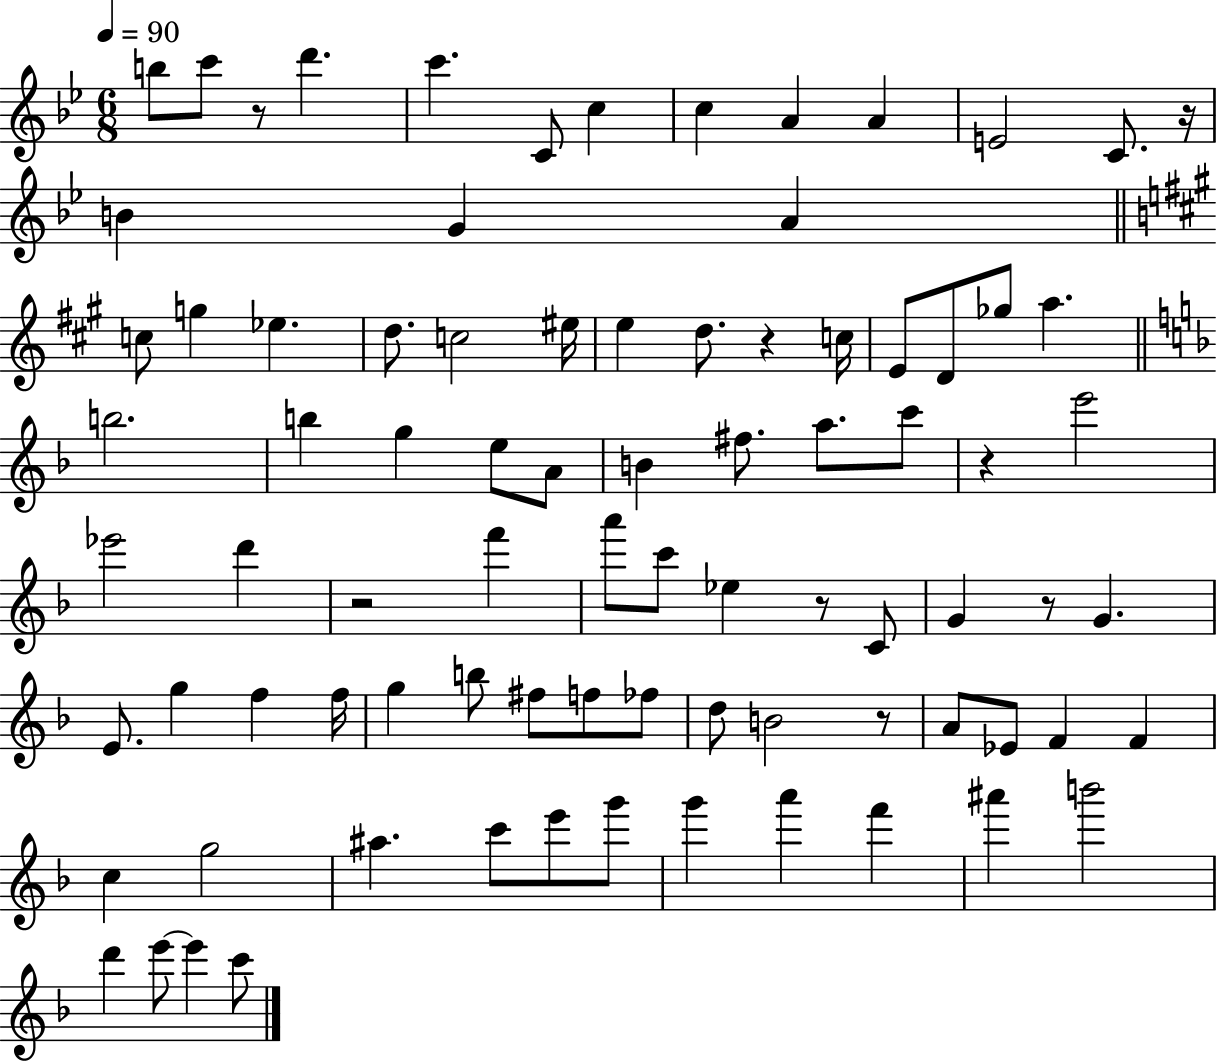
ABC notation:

X:1
T:
M:6/8
L:1/8
Q:1/4=90
K:Bb
=b c' z d'3 | c'3 C c2 | c2 A2 A2 | =E4 C3/2 z/2 |
=B2 G2 A2 ||
K:A
=c =g2 _e3 | d3/2 =c4 ^e/2 | e2 d3/2 z2 =c/2 | E D _g a3 ||
K:F
=b6 | =b2 g2 e A | =B2 ^f3/2 a3/2 c' | z2 e'4 |
_e'4 d'2 | z4 f'2 | a' c' _e2 z C | G2 z G3 |
E3/2 g2 f2 f/2 | g2 =b ^f =f _f | d =B4 z | A _E F2 F2 |
c2 g4 | ^a3 c' e' g' | g'2 a'2 f'2 | ^a'2 =b'4 |
d'2 e'- e'2 c' |]